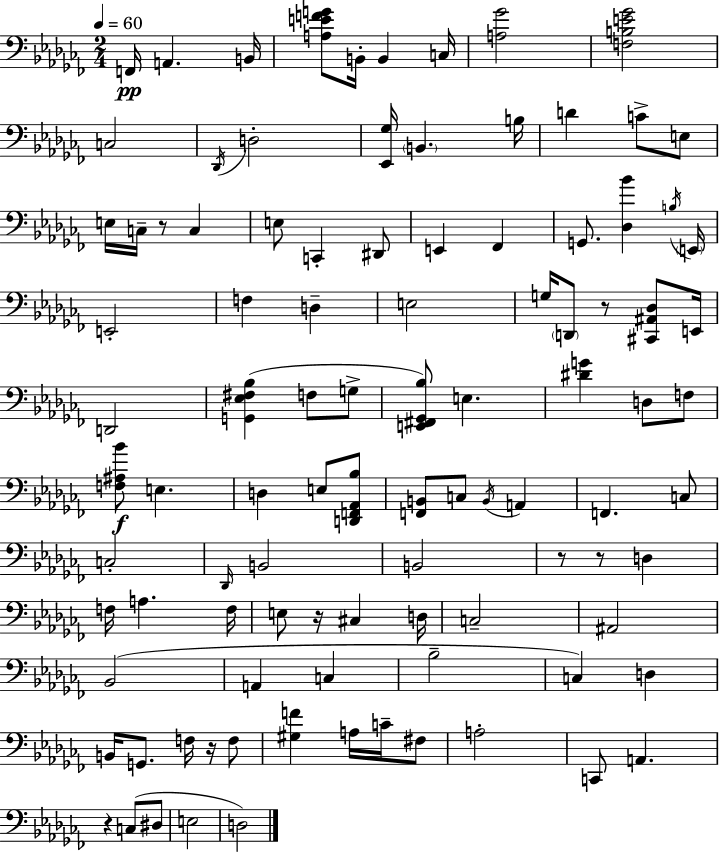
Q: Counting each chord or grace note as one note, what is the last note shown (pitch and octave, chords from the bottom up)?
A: D3